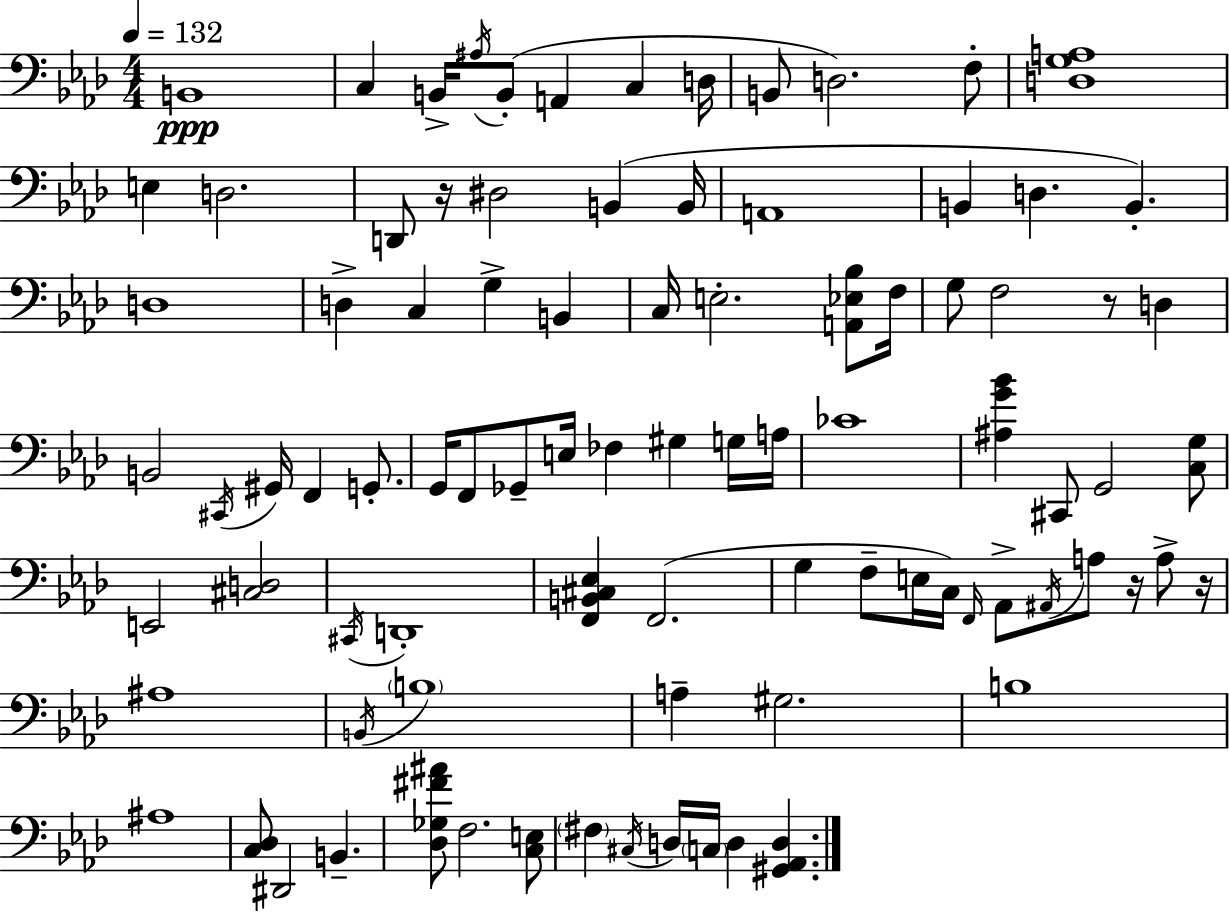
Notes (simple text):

B2/w C3/q B2/s {A#3/s} B2/e A2/q C3/q D3/s B2/e D3/h. F3/e [D3,G3,A3]/w E3/q D3/h. D2/e R/s D#3/h B2/q B2/s A2/w B2/q D3/q. B2/q. D3/w D3/q C3/q G3/q B2/q C3/s E3/h. [A2,Eb3,Bb3]/e F3/s G3/e F3/h R/e D3/q B2/h {C#2/s} G#2/s F2/q G2/e. G2/s F2/e Gb2/e E3/s Fb3/q G#3/q G3/s A3/s Cb4/w [A#3,G4,Bb4]/q C#2/e G2/h [C3,G3]/e E2/h [C#3,D3]/h {C#2/s} D2/w [F2,B2,C#3,Eb3]/q F2/h. G3/q F3/e E3/s C3/s {F2/s} Ab2/e {A#2/s} A3/e R/s A3/e R/s A#3/w {B2/s} B3/w A3/q G#3/h. B3/w A#3/w [C3,Db3]/e D#2/h B2/q. [Db3,Gb3,F#4,A#4]/e F3/h. [C3,E3]/e F#3/q {C#3/s} D3/s C3/s D3/q [G#2,Ab2,D3]/q.